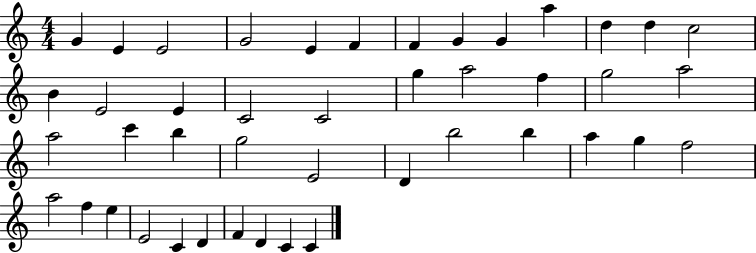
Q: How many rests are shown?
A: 0